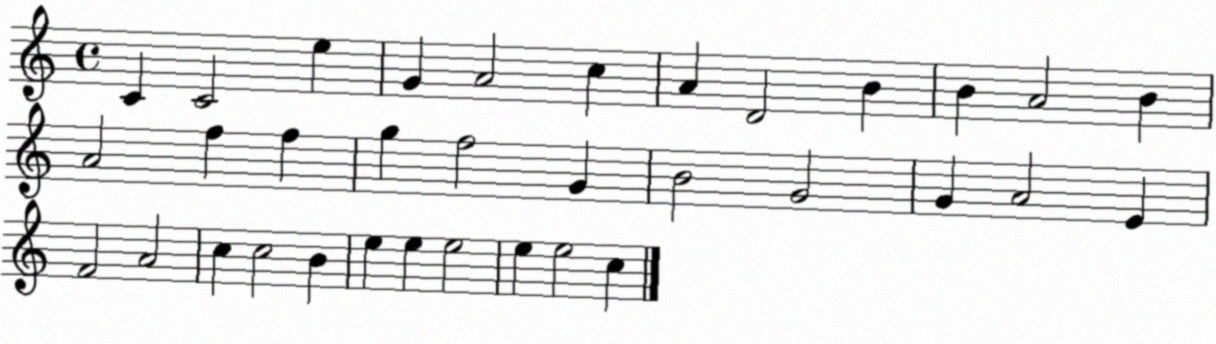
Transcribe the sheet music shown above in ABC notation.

X:1
T:
M:C
L:1/8
K:C
C2 C4 e2 | G2 A4 c2 | A2 D4 B2 | B2 A4 B2 |
A4 f2 f2 | g2 f4 G2 | B4 G4 | G2 A4 E2 |
F4 A4 | c2 c4 B2 | e2 e2 e4 | e2 e4 c2 |]